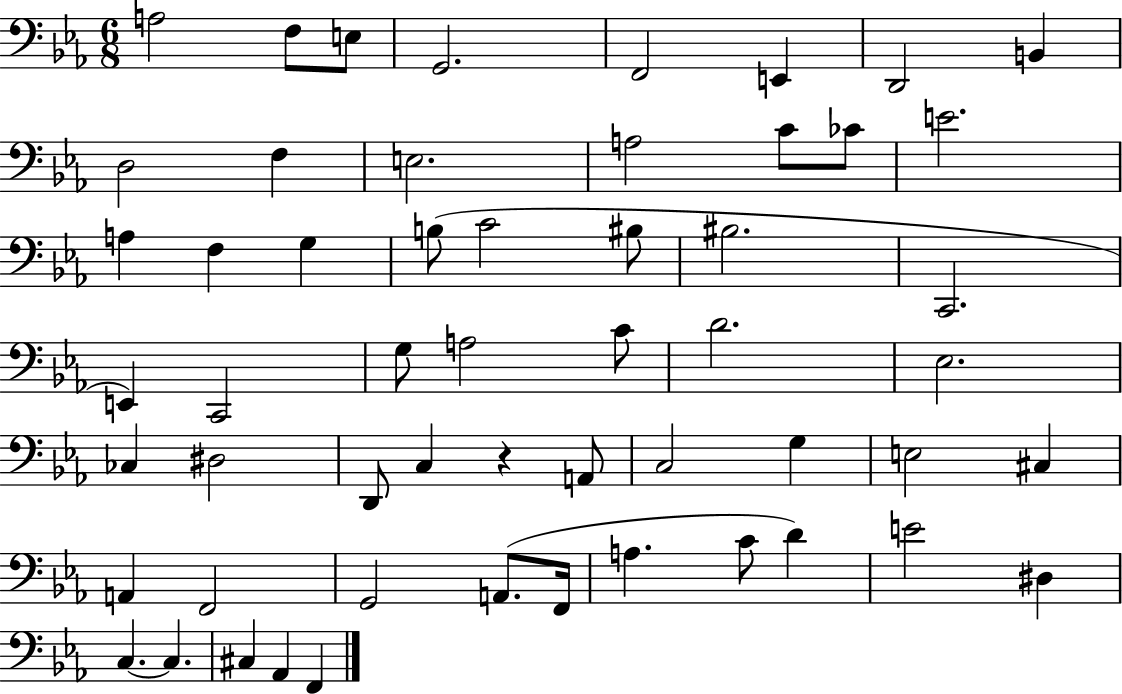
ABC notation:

X:1
T:
M:6/8
L:1/8
K:Eb clef=bass
=A,4 F, =E, | G,,6 | F,,4 =E,,2 | D,,4 =B,,2 |
D,4 F,2 | =E,6 | =A,4 C _C | =E6 |
=A,2 F,2 G,2 | (=B, C4 ^B, | ^B,6 | C,,6 |
=E,,2) C,,4 | G, =A,4 C | D6 | E,6 |
_C,2 ^D,4 | D,, C,2 z2 =A,, | C,4 G,2 | =E,4 ^C,2 |
=A,,2 F,,4 | G,,4 (=A,,3/2 F,,/2 | =A,3 C D2) | =E4 ^D,2 |
C,3- C,3 | ^C,2 A,,2 F,,2 |]